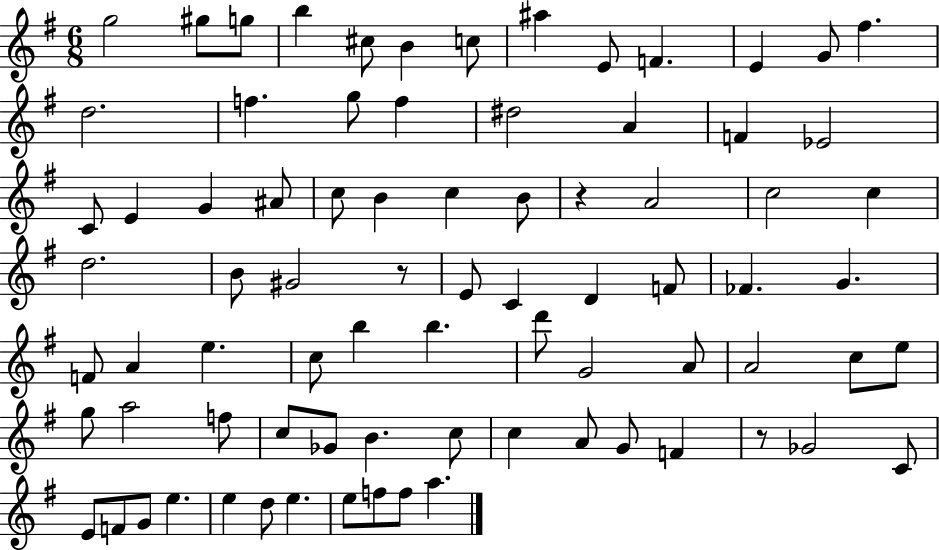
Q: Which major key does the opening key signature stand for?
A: G major